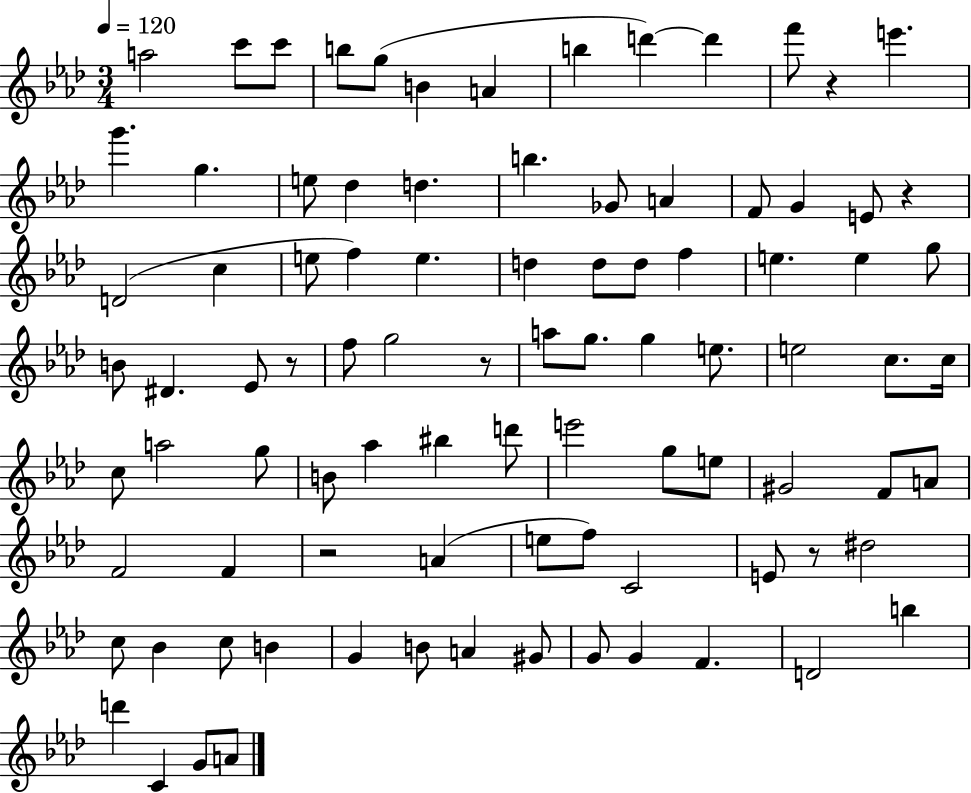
{
  \clef treble
  \numericTimeSignature
  \time 3/4
  \key aes \major
  \tempo 4 = 120
  a''2 c'''8 c'''8 | b''8 g''8( b'4 a'4 | b''4 d'''4~) d'''4 | f'''8 r4 e'''4. | \break g'''4. g''4. | e''8 des''4 d''4. | b''4. ges'8 a'4 | f'8 g'4 e'8 r4 | \break d'2( c''4 | e''8 f''4) e''4. | d''4 d''8 d''8 f''4 | e''4. e''4 g''8 | \break b'8 dis'4. ees'8 r8 | f''8 g''2 r8 | a''8 g''8. g''4 e''8. | e''2 c''8. c''16 | \break c''8 a''2 g''8 | b'8 aes''4 bis''4 d'''8 | e'''2 g''8 e''8 | gis'2 f'8 a'8 | \break f'2 f'4 | r2 a'4( | e''8 f''8) c'2 | e'8 r8 dis''2 | \break c''8 bes'4 c''8 b'4 | g'4 b'8 a'4 gis'8 | g'8 g'4 f'4. | d'2 b''4 | \break d'''4 c'4 g'8 a'8 | \bar "|."
}